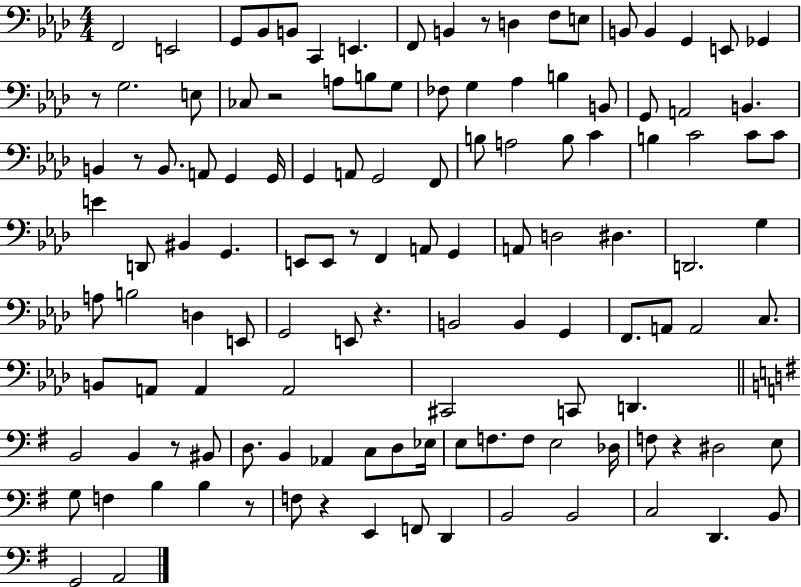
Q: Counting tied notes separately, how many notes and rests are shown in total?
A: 124